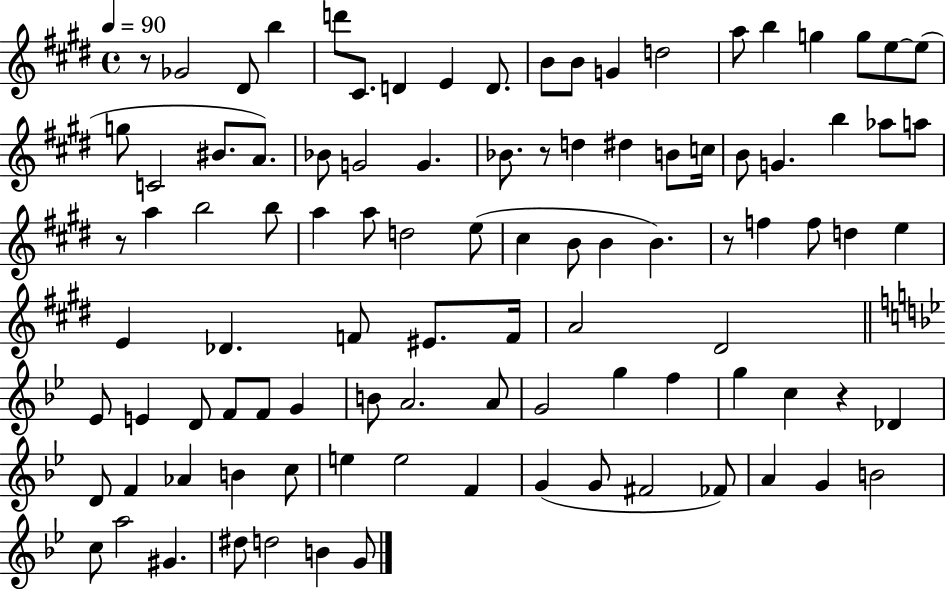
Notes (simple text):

R/e Gb4/h D#4/e B5/q D6/e C#4/e. D4/q E4/q D4/e. B4/e B4/e G4/q D5/h A5/e B5/q G5/q G5/e E5/e E5/e G5/e C4/h B#4/e. A4/e. Bb4/e G4/h G4/q. Bb4/e. R/e D5/q D#5/q B4/e C5/s B4/e G4/q. B5/q Ab5/e A5/e R/e A5/q B5/h B5/e A5/q A5/e D5/h E5/e C#5/q B4/e B4/q B4/q. R/e F5/q F5/e D5/q E5/q E4/q Db4/q. F4/e E#4/e. F4/s A4/h D#4/h Eb4/e E4/q D4/e F4/e F4/e G4/q B4/e A4/h. A4/e G4/h G5/q F5/q G5/q C5/q R/q Db4/q D4/e F4/q Ab4/q B4/q C5/e E5/q E5/h F4/q G4/q G4/e F#4/h Fb4/e A4/q G4/q B4/h C5/e A5/h G#4/q. D#5/e D5/h B4/q G4/e